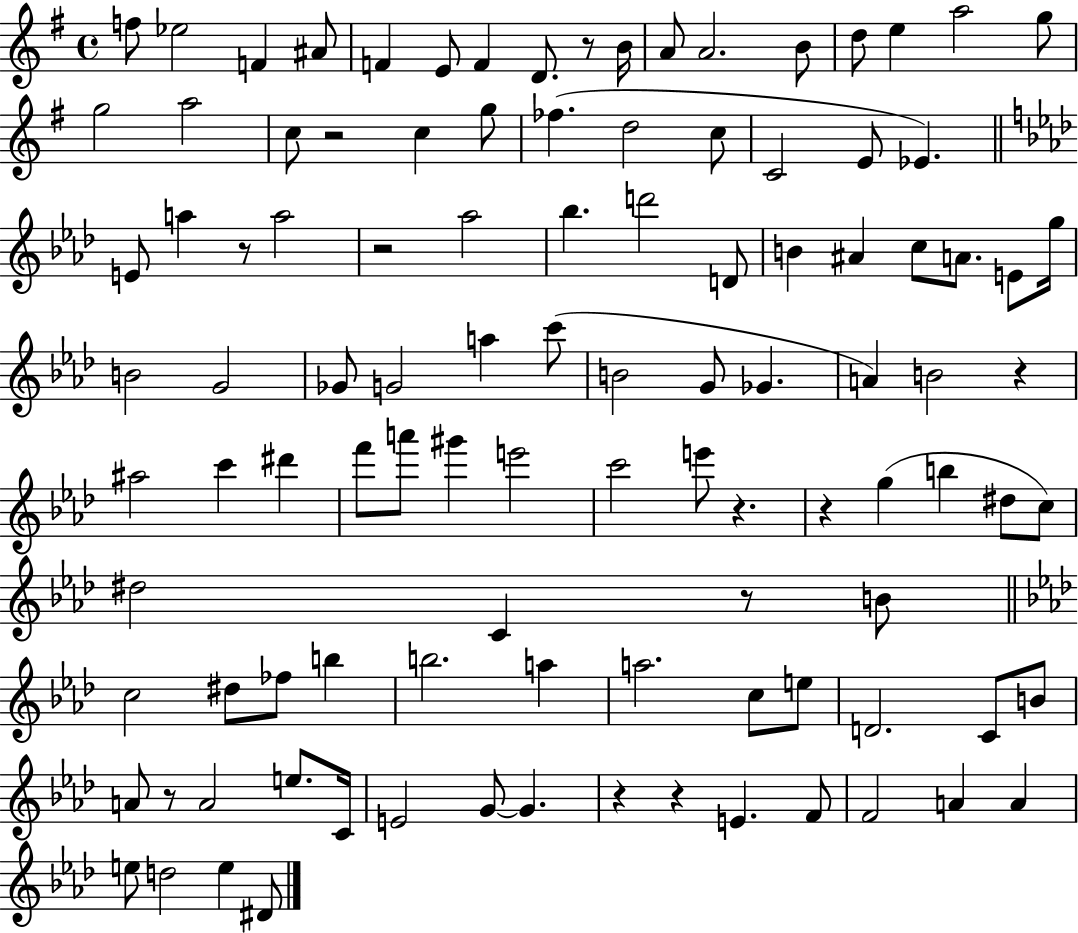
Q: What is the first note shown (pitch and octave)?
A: F5